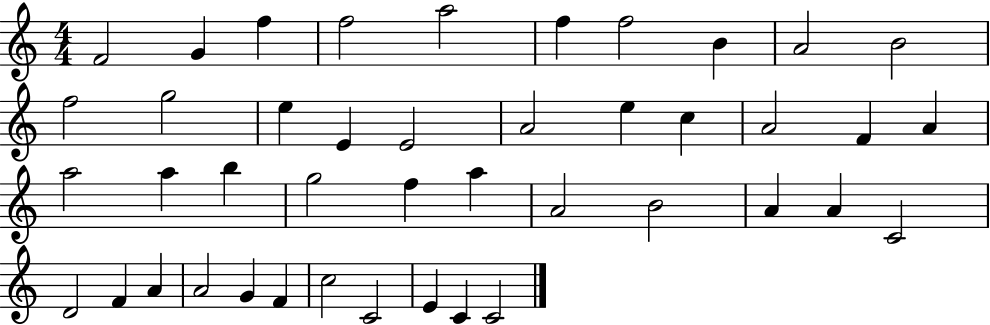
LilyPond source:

{
  \clef treble
  \numericTimeSignature
  \time 4/4
  \key c \major
  f'2 g'4 f''4 | f''2 a''2 | f''4 f''2 b'4 | a'2 b'2 | \break f''2 g''2 | e''4 e'4 e'2 | a'2 e''4 c''4 | a'2 f'4 a'4 | \break a''2 a''4 b''4 | g''2 f''4 a''4 | a'2 b'2 | a'4 a'4 c'2 | \break d'2 f'4 a'4 | a'2 g'4 f'4 | c''2 c'2 | e'4 c'4 c'2 | \break \bar "|."
}